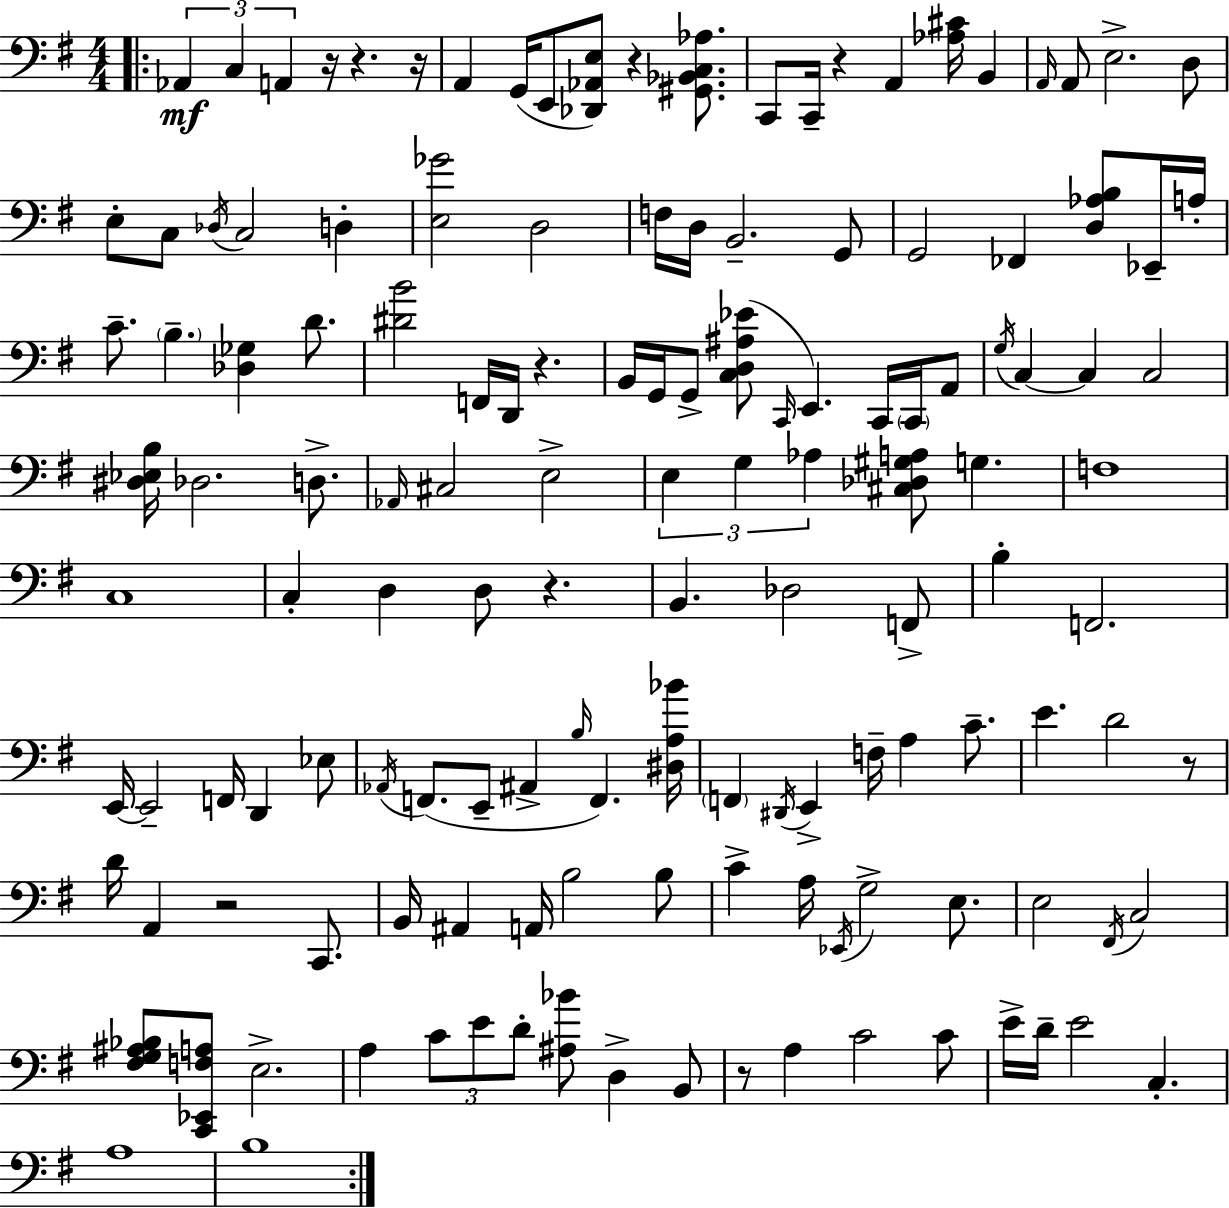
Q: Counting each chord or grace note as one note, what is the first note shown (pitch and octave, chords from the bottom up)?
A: Ab2